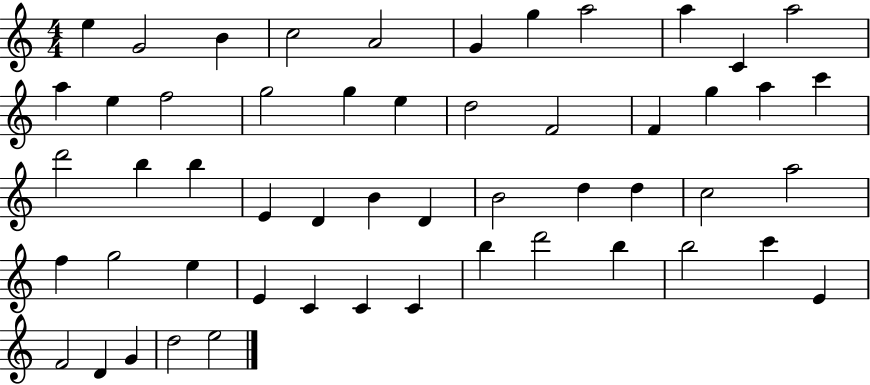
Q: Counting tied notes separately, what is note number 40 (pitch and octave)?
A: C4